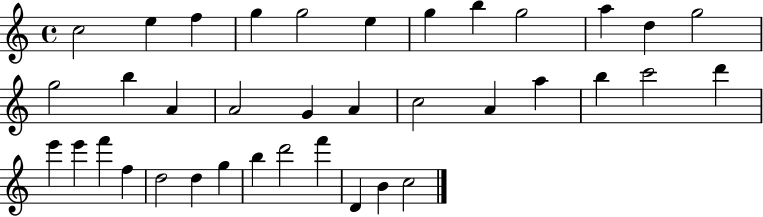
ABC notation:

X:1
T:
M:C
L:1/8
K:C
c4 e2 f2 | g2 g4 e2 | g2 b2 g4 | a2 d2 g4 |
g4 b2 A2 | A4 G2 A2 | c4 A2 a2 | b2 c'4 d'2 |
e'2 e'2 f'2 f2 | d4 d2 g2 | b2 d'4 f'2 | D2 B2 c4 |]